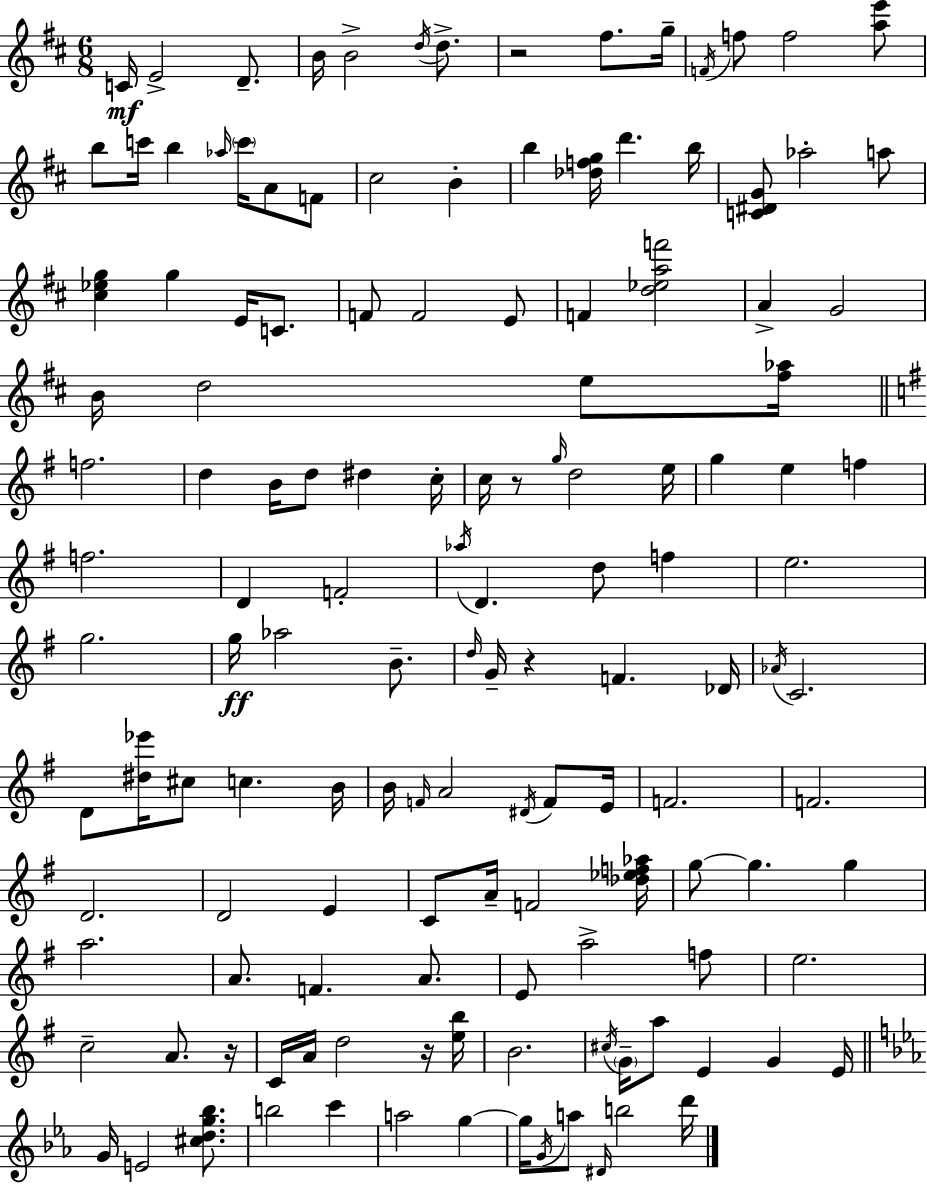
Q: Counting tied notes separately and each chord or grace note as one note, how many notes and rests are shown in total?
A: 137